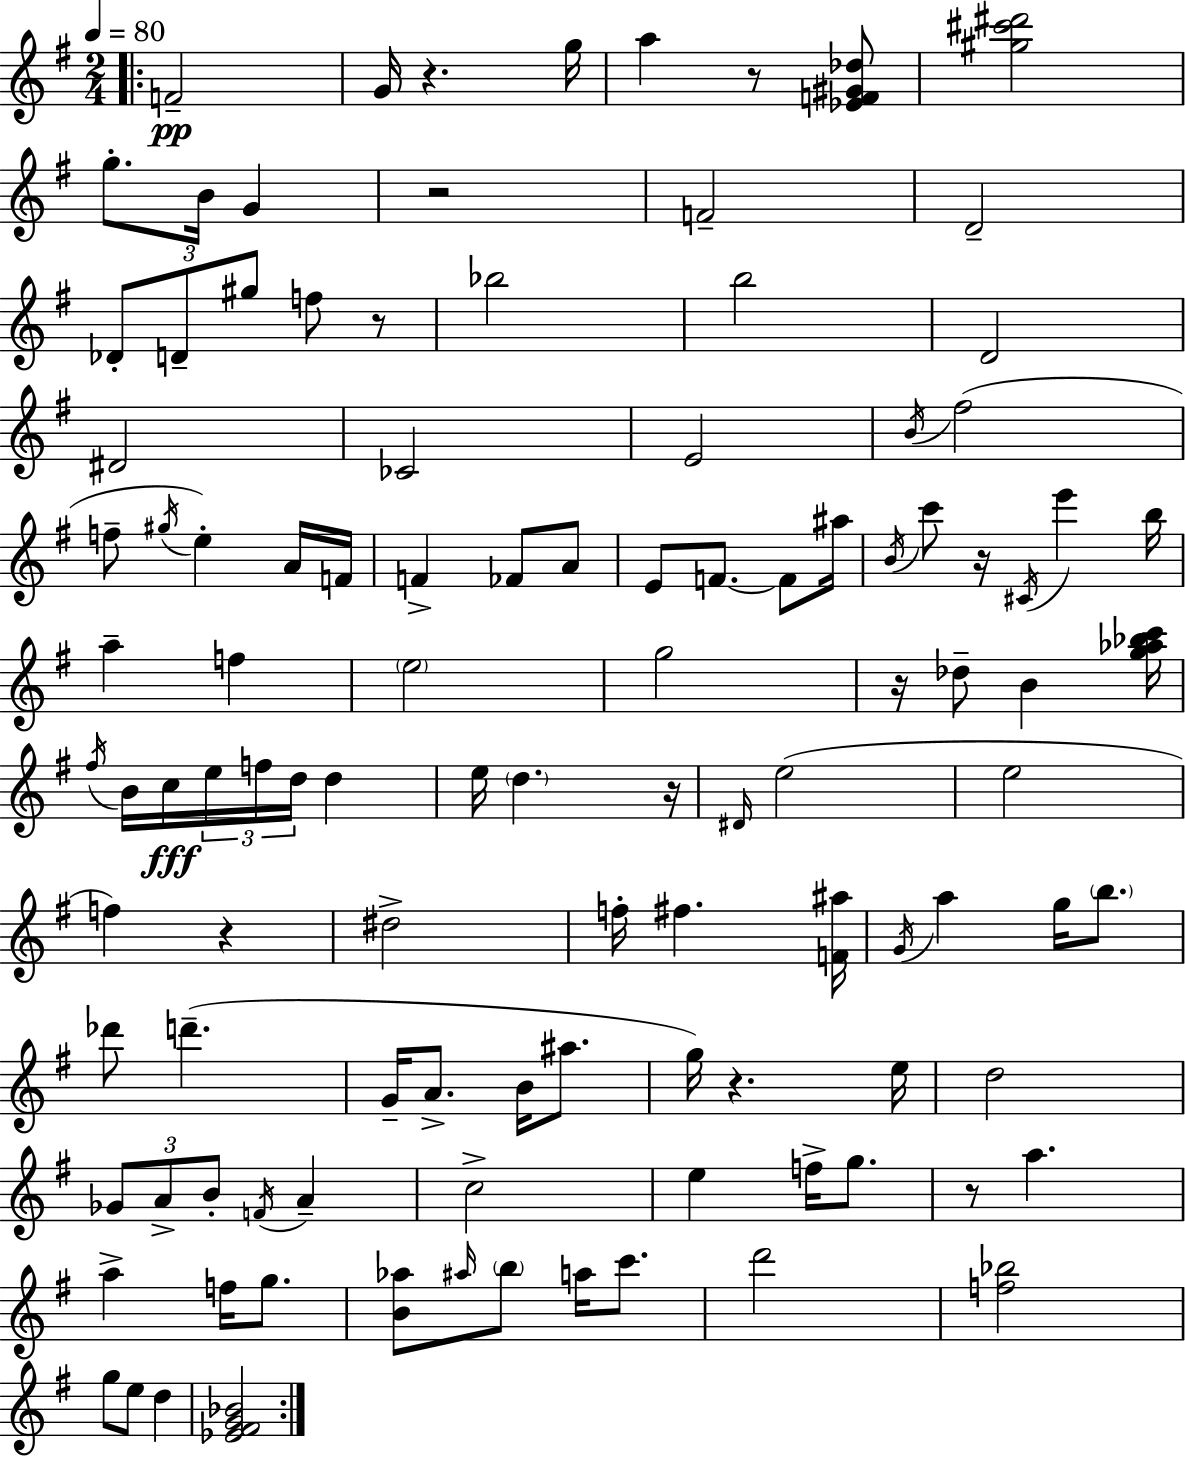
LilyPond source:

{
  \clef treble
  \numericTimeSignature
  \time 2/4
  \key e \minor
  \tempo 4 = 80
  \repeat volta 2 { \bar ".|:" f'2--\pp | g'16 r4. g''16 | a''4 r8 <ees' f' gis' des''>8 | <gis'' cis''' dis'''>2 | \break g''8.-. b'16 g'4 | r2 | f'2-- | d'2-- | \break \tuplet 3/2 { des'8-. d'8-- gis''8 } f''8 r8 | bes''2 | b''2 | d'2 | \break dis'2 | ces'2 | e'2 | \acciaccatura { b'16 }( fis''2 | \break f''8-- \acciaccatura { gis''16 }) e''4-. a'16 f'16 | f'4-> fes'8 a'8 | e'8 f'8.~ f'8 ais''16 | \acciaccatura { b'16 } c'''8 r16 \acciaccatura { cis'16 } e'''4 b''16 | \break a''4-- f''4 | \parenthesize e''2 | g''2 | r16 des''8-- b'4 <g'' aes'' bes'' c'''>16 | \break \acciaccatura { fis''16 } b'16 c''16\fff \tuplet 3/2 { e''16 f''16 d''16 } d''4 | e''16 \parenthesize d''4. r16 | \grace { dis'16 }( e''2 | e''2 | \break f''4) r4 | dis''2-> | f''16-. fis''4. <f' ais''>16 | \acciaccatura { g'16 } a''4 g''16 \parenthesize b''8. | \break des'''8 d'''4.--( | g'16-- a'8.-> b'16 ais''8. | g''16) r4. e''16 | d''2 | \break \tuplet 3/2 { ges'8 a'8-> b'8-. } \acciaccatura { f'16 } a'4-- | c''2-> | e''4 f''16-> g''8. | r8 a''4. | \break a''4-> f''16 g''8. | <b' aes''>8 \grace { ais''16 } \parenthesize b''8 a''16 c'''8. | d'''2 | <f'' bes''>2 | \break g''8 e''8 d''4 | <ees' fis' g' bes'>2 | }
}